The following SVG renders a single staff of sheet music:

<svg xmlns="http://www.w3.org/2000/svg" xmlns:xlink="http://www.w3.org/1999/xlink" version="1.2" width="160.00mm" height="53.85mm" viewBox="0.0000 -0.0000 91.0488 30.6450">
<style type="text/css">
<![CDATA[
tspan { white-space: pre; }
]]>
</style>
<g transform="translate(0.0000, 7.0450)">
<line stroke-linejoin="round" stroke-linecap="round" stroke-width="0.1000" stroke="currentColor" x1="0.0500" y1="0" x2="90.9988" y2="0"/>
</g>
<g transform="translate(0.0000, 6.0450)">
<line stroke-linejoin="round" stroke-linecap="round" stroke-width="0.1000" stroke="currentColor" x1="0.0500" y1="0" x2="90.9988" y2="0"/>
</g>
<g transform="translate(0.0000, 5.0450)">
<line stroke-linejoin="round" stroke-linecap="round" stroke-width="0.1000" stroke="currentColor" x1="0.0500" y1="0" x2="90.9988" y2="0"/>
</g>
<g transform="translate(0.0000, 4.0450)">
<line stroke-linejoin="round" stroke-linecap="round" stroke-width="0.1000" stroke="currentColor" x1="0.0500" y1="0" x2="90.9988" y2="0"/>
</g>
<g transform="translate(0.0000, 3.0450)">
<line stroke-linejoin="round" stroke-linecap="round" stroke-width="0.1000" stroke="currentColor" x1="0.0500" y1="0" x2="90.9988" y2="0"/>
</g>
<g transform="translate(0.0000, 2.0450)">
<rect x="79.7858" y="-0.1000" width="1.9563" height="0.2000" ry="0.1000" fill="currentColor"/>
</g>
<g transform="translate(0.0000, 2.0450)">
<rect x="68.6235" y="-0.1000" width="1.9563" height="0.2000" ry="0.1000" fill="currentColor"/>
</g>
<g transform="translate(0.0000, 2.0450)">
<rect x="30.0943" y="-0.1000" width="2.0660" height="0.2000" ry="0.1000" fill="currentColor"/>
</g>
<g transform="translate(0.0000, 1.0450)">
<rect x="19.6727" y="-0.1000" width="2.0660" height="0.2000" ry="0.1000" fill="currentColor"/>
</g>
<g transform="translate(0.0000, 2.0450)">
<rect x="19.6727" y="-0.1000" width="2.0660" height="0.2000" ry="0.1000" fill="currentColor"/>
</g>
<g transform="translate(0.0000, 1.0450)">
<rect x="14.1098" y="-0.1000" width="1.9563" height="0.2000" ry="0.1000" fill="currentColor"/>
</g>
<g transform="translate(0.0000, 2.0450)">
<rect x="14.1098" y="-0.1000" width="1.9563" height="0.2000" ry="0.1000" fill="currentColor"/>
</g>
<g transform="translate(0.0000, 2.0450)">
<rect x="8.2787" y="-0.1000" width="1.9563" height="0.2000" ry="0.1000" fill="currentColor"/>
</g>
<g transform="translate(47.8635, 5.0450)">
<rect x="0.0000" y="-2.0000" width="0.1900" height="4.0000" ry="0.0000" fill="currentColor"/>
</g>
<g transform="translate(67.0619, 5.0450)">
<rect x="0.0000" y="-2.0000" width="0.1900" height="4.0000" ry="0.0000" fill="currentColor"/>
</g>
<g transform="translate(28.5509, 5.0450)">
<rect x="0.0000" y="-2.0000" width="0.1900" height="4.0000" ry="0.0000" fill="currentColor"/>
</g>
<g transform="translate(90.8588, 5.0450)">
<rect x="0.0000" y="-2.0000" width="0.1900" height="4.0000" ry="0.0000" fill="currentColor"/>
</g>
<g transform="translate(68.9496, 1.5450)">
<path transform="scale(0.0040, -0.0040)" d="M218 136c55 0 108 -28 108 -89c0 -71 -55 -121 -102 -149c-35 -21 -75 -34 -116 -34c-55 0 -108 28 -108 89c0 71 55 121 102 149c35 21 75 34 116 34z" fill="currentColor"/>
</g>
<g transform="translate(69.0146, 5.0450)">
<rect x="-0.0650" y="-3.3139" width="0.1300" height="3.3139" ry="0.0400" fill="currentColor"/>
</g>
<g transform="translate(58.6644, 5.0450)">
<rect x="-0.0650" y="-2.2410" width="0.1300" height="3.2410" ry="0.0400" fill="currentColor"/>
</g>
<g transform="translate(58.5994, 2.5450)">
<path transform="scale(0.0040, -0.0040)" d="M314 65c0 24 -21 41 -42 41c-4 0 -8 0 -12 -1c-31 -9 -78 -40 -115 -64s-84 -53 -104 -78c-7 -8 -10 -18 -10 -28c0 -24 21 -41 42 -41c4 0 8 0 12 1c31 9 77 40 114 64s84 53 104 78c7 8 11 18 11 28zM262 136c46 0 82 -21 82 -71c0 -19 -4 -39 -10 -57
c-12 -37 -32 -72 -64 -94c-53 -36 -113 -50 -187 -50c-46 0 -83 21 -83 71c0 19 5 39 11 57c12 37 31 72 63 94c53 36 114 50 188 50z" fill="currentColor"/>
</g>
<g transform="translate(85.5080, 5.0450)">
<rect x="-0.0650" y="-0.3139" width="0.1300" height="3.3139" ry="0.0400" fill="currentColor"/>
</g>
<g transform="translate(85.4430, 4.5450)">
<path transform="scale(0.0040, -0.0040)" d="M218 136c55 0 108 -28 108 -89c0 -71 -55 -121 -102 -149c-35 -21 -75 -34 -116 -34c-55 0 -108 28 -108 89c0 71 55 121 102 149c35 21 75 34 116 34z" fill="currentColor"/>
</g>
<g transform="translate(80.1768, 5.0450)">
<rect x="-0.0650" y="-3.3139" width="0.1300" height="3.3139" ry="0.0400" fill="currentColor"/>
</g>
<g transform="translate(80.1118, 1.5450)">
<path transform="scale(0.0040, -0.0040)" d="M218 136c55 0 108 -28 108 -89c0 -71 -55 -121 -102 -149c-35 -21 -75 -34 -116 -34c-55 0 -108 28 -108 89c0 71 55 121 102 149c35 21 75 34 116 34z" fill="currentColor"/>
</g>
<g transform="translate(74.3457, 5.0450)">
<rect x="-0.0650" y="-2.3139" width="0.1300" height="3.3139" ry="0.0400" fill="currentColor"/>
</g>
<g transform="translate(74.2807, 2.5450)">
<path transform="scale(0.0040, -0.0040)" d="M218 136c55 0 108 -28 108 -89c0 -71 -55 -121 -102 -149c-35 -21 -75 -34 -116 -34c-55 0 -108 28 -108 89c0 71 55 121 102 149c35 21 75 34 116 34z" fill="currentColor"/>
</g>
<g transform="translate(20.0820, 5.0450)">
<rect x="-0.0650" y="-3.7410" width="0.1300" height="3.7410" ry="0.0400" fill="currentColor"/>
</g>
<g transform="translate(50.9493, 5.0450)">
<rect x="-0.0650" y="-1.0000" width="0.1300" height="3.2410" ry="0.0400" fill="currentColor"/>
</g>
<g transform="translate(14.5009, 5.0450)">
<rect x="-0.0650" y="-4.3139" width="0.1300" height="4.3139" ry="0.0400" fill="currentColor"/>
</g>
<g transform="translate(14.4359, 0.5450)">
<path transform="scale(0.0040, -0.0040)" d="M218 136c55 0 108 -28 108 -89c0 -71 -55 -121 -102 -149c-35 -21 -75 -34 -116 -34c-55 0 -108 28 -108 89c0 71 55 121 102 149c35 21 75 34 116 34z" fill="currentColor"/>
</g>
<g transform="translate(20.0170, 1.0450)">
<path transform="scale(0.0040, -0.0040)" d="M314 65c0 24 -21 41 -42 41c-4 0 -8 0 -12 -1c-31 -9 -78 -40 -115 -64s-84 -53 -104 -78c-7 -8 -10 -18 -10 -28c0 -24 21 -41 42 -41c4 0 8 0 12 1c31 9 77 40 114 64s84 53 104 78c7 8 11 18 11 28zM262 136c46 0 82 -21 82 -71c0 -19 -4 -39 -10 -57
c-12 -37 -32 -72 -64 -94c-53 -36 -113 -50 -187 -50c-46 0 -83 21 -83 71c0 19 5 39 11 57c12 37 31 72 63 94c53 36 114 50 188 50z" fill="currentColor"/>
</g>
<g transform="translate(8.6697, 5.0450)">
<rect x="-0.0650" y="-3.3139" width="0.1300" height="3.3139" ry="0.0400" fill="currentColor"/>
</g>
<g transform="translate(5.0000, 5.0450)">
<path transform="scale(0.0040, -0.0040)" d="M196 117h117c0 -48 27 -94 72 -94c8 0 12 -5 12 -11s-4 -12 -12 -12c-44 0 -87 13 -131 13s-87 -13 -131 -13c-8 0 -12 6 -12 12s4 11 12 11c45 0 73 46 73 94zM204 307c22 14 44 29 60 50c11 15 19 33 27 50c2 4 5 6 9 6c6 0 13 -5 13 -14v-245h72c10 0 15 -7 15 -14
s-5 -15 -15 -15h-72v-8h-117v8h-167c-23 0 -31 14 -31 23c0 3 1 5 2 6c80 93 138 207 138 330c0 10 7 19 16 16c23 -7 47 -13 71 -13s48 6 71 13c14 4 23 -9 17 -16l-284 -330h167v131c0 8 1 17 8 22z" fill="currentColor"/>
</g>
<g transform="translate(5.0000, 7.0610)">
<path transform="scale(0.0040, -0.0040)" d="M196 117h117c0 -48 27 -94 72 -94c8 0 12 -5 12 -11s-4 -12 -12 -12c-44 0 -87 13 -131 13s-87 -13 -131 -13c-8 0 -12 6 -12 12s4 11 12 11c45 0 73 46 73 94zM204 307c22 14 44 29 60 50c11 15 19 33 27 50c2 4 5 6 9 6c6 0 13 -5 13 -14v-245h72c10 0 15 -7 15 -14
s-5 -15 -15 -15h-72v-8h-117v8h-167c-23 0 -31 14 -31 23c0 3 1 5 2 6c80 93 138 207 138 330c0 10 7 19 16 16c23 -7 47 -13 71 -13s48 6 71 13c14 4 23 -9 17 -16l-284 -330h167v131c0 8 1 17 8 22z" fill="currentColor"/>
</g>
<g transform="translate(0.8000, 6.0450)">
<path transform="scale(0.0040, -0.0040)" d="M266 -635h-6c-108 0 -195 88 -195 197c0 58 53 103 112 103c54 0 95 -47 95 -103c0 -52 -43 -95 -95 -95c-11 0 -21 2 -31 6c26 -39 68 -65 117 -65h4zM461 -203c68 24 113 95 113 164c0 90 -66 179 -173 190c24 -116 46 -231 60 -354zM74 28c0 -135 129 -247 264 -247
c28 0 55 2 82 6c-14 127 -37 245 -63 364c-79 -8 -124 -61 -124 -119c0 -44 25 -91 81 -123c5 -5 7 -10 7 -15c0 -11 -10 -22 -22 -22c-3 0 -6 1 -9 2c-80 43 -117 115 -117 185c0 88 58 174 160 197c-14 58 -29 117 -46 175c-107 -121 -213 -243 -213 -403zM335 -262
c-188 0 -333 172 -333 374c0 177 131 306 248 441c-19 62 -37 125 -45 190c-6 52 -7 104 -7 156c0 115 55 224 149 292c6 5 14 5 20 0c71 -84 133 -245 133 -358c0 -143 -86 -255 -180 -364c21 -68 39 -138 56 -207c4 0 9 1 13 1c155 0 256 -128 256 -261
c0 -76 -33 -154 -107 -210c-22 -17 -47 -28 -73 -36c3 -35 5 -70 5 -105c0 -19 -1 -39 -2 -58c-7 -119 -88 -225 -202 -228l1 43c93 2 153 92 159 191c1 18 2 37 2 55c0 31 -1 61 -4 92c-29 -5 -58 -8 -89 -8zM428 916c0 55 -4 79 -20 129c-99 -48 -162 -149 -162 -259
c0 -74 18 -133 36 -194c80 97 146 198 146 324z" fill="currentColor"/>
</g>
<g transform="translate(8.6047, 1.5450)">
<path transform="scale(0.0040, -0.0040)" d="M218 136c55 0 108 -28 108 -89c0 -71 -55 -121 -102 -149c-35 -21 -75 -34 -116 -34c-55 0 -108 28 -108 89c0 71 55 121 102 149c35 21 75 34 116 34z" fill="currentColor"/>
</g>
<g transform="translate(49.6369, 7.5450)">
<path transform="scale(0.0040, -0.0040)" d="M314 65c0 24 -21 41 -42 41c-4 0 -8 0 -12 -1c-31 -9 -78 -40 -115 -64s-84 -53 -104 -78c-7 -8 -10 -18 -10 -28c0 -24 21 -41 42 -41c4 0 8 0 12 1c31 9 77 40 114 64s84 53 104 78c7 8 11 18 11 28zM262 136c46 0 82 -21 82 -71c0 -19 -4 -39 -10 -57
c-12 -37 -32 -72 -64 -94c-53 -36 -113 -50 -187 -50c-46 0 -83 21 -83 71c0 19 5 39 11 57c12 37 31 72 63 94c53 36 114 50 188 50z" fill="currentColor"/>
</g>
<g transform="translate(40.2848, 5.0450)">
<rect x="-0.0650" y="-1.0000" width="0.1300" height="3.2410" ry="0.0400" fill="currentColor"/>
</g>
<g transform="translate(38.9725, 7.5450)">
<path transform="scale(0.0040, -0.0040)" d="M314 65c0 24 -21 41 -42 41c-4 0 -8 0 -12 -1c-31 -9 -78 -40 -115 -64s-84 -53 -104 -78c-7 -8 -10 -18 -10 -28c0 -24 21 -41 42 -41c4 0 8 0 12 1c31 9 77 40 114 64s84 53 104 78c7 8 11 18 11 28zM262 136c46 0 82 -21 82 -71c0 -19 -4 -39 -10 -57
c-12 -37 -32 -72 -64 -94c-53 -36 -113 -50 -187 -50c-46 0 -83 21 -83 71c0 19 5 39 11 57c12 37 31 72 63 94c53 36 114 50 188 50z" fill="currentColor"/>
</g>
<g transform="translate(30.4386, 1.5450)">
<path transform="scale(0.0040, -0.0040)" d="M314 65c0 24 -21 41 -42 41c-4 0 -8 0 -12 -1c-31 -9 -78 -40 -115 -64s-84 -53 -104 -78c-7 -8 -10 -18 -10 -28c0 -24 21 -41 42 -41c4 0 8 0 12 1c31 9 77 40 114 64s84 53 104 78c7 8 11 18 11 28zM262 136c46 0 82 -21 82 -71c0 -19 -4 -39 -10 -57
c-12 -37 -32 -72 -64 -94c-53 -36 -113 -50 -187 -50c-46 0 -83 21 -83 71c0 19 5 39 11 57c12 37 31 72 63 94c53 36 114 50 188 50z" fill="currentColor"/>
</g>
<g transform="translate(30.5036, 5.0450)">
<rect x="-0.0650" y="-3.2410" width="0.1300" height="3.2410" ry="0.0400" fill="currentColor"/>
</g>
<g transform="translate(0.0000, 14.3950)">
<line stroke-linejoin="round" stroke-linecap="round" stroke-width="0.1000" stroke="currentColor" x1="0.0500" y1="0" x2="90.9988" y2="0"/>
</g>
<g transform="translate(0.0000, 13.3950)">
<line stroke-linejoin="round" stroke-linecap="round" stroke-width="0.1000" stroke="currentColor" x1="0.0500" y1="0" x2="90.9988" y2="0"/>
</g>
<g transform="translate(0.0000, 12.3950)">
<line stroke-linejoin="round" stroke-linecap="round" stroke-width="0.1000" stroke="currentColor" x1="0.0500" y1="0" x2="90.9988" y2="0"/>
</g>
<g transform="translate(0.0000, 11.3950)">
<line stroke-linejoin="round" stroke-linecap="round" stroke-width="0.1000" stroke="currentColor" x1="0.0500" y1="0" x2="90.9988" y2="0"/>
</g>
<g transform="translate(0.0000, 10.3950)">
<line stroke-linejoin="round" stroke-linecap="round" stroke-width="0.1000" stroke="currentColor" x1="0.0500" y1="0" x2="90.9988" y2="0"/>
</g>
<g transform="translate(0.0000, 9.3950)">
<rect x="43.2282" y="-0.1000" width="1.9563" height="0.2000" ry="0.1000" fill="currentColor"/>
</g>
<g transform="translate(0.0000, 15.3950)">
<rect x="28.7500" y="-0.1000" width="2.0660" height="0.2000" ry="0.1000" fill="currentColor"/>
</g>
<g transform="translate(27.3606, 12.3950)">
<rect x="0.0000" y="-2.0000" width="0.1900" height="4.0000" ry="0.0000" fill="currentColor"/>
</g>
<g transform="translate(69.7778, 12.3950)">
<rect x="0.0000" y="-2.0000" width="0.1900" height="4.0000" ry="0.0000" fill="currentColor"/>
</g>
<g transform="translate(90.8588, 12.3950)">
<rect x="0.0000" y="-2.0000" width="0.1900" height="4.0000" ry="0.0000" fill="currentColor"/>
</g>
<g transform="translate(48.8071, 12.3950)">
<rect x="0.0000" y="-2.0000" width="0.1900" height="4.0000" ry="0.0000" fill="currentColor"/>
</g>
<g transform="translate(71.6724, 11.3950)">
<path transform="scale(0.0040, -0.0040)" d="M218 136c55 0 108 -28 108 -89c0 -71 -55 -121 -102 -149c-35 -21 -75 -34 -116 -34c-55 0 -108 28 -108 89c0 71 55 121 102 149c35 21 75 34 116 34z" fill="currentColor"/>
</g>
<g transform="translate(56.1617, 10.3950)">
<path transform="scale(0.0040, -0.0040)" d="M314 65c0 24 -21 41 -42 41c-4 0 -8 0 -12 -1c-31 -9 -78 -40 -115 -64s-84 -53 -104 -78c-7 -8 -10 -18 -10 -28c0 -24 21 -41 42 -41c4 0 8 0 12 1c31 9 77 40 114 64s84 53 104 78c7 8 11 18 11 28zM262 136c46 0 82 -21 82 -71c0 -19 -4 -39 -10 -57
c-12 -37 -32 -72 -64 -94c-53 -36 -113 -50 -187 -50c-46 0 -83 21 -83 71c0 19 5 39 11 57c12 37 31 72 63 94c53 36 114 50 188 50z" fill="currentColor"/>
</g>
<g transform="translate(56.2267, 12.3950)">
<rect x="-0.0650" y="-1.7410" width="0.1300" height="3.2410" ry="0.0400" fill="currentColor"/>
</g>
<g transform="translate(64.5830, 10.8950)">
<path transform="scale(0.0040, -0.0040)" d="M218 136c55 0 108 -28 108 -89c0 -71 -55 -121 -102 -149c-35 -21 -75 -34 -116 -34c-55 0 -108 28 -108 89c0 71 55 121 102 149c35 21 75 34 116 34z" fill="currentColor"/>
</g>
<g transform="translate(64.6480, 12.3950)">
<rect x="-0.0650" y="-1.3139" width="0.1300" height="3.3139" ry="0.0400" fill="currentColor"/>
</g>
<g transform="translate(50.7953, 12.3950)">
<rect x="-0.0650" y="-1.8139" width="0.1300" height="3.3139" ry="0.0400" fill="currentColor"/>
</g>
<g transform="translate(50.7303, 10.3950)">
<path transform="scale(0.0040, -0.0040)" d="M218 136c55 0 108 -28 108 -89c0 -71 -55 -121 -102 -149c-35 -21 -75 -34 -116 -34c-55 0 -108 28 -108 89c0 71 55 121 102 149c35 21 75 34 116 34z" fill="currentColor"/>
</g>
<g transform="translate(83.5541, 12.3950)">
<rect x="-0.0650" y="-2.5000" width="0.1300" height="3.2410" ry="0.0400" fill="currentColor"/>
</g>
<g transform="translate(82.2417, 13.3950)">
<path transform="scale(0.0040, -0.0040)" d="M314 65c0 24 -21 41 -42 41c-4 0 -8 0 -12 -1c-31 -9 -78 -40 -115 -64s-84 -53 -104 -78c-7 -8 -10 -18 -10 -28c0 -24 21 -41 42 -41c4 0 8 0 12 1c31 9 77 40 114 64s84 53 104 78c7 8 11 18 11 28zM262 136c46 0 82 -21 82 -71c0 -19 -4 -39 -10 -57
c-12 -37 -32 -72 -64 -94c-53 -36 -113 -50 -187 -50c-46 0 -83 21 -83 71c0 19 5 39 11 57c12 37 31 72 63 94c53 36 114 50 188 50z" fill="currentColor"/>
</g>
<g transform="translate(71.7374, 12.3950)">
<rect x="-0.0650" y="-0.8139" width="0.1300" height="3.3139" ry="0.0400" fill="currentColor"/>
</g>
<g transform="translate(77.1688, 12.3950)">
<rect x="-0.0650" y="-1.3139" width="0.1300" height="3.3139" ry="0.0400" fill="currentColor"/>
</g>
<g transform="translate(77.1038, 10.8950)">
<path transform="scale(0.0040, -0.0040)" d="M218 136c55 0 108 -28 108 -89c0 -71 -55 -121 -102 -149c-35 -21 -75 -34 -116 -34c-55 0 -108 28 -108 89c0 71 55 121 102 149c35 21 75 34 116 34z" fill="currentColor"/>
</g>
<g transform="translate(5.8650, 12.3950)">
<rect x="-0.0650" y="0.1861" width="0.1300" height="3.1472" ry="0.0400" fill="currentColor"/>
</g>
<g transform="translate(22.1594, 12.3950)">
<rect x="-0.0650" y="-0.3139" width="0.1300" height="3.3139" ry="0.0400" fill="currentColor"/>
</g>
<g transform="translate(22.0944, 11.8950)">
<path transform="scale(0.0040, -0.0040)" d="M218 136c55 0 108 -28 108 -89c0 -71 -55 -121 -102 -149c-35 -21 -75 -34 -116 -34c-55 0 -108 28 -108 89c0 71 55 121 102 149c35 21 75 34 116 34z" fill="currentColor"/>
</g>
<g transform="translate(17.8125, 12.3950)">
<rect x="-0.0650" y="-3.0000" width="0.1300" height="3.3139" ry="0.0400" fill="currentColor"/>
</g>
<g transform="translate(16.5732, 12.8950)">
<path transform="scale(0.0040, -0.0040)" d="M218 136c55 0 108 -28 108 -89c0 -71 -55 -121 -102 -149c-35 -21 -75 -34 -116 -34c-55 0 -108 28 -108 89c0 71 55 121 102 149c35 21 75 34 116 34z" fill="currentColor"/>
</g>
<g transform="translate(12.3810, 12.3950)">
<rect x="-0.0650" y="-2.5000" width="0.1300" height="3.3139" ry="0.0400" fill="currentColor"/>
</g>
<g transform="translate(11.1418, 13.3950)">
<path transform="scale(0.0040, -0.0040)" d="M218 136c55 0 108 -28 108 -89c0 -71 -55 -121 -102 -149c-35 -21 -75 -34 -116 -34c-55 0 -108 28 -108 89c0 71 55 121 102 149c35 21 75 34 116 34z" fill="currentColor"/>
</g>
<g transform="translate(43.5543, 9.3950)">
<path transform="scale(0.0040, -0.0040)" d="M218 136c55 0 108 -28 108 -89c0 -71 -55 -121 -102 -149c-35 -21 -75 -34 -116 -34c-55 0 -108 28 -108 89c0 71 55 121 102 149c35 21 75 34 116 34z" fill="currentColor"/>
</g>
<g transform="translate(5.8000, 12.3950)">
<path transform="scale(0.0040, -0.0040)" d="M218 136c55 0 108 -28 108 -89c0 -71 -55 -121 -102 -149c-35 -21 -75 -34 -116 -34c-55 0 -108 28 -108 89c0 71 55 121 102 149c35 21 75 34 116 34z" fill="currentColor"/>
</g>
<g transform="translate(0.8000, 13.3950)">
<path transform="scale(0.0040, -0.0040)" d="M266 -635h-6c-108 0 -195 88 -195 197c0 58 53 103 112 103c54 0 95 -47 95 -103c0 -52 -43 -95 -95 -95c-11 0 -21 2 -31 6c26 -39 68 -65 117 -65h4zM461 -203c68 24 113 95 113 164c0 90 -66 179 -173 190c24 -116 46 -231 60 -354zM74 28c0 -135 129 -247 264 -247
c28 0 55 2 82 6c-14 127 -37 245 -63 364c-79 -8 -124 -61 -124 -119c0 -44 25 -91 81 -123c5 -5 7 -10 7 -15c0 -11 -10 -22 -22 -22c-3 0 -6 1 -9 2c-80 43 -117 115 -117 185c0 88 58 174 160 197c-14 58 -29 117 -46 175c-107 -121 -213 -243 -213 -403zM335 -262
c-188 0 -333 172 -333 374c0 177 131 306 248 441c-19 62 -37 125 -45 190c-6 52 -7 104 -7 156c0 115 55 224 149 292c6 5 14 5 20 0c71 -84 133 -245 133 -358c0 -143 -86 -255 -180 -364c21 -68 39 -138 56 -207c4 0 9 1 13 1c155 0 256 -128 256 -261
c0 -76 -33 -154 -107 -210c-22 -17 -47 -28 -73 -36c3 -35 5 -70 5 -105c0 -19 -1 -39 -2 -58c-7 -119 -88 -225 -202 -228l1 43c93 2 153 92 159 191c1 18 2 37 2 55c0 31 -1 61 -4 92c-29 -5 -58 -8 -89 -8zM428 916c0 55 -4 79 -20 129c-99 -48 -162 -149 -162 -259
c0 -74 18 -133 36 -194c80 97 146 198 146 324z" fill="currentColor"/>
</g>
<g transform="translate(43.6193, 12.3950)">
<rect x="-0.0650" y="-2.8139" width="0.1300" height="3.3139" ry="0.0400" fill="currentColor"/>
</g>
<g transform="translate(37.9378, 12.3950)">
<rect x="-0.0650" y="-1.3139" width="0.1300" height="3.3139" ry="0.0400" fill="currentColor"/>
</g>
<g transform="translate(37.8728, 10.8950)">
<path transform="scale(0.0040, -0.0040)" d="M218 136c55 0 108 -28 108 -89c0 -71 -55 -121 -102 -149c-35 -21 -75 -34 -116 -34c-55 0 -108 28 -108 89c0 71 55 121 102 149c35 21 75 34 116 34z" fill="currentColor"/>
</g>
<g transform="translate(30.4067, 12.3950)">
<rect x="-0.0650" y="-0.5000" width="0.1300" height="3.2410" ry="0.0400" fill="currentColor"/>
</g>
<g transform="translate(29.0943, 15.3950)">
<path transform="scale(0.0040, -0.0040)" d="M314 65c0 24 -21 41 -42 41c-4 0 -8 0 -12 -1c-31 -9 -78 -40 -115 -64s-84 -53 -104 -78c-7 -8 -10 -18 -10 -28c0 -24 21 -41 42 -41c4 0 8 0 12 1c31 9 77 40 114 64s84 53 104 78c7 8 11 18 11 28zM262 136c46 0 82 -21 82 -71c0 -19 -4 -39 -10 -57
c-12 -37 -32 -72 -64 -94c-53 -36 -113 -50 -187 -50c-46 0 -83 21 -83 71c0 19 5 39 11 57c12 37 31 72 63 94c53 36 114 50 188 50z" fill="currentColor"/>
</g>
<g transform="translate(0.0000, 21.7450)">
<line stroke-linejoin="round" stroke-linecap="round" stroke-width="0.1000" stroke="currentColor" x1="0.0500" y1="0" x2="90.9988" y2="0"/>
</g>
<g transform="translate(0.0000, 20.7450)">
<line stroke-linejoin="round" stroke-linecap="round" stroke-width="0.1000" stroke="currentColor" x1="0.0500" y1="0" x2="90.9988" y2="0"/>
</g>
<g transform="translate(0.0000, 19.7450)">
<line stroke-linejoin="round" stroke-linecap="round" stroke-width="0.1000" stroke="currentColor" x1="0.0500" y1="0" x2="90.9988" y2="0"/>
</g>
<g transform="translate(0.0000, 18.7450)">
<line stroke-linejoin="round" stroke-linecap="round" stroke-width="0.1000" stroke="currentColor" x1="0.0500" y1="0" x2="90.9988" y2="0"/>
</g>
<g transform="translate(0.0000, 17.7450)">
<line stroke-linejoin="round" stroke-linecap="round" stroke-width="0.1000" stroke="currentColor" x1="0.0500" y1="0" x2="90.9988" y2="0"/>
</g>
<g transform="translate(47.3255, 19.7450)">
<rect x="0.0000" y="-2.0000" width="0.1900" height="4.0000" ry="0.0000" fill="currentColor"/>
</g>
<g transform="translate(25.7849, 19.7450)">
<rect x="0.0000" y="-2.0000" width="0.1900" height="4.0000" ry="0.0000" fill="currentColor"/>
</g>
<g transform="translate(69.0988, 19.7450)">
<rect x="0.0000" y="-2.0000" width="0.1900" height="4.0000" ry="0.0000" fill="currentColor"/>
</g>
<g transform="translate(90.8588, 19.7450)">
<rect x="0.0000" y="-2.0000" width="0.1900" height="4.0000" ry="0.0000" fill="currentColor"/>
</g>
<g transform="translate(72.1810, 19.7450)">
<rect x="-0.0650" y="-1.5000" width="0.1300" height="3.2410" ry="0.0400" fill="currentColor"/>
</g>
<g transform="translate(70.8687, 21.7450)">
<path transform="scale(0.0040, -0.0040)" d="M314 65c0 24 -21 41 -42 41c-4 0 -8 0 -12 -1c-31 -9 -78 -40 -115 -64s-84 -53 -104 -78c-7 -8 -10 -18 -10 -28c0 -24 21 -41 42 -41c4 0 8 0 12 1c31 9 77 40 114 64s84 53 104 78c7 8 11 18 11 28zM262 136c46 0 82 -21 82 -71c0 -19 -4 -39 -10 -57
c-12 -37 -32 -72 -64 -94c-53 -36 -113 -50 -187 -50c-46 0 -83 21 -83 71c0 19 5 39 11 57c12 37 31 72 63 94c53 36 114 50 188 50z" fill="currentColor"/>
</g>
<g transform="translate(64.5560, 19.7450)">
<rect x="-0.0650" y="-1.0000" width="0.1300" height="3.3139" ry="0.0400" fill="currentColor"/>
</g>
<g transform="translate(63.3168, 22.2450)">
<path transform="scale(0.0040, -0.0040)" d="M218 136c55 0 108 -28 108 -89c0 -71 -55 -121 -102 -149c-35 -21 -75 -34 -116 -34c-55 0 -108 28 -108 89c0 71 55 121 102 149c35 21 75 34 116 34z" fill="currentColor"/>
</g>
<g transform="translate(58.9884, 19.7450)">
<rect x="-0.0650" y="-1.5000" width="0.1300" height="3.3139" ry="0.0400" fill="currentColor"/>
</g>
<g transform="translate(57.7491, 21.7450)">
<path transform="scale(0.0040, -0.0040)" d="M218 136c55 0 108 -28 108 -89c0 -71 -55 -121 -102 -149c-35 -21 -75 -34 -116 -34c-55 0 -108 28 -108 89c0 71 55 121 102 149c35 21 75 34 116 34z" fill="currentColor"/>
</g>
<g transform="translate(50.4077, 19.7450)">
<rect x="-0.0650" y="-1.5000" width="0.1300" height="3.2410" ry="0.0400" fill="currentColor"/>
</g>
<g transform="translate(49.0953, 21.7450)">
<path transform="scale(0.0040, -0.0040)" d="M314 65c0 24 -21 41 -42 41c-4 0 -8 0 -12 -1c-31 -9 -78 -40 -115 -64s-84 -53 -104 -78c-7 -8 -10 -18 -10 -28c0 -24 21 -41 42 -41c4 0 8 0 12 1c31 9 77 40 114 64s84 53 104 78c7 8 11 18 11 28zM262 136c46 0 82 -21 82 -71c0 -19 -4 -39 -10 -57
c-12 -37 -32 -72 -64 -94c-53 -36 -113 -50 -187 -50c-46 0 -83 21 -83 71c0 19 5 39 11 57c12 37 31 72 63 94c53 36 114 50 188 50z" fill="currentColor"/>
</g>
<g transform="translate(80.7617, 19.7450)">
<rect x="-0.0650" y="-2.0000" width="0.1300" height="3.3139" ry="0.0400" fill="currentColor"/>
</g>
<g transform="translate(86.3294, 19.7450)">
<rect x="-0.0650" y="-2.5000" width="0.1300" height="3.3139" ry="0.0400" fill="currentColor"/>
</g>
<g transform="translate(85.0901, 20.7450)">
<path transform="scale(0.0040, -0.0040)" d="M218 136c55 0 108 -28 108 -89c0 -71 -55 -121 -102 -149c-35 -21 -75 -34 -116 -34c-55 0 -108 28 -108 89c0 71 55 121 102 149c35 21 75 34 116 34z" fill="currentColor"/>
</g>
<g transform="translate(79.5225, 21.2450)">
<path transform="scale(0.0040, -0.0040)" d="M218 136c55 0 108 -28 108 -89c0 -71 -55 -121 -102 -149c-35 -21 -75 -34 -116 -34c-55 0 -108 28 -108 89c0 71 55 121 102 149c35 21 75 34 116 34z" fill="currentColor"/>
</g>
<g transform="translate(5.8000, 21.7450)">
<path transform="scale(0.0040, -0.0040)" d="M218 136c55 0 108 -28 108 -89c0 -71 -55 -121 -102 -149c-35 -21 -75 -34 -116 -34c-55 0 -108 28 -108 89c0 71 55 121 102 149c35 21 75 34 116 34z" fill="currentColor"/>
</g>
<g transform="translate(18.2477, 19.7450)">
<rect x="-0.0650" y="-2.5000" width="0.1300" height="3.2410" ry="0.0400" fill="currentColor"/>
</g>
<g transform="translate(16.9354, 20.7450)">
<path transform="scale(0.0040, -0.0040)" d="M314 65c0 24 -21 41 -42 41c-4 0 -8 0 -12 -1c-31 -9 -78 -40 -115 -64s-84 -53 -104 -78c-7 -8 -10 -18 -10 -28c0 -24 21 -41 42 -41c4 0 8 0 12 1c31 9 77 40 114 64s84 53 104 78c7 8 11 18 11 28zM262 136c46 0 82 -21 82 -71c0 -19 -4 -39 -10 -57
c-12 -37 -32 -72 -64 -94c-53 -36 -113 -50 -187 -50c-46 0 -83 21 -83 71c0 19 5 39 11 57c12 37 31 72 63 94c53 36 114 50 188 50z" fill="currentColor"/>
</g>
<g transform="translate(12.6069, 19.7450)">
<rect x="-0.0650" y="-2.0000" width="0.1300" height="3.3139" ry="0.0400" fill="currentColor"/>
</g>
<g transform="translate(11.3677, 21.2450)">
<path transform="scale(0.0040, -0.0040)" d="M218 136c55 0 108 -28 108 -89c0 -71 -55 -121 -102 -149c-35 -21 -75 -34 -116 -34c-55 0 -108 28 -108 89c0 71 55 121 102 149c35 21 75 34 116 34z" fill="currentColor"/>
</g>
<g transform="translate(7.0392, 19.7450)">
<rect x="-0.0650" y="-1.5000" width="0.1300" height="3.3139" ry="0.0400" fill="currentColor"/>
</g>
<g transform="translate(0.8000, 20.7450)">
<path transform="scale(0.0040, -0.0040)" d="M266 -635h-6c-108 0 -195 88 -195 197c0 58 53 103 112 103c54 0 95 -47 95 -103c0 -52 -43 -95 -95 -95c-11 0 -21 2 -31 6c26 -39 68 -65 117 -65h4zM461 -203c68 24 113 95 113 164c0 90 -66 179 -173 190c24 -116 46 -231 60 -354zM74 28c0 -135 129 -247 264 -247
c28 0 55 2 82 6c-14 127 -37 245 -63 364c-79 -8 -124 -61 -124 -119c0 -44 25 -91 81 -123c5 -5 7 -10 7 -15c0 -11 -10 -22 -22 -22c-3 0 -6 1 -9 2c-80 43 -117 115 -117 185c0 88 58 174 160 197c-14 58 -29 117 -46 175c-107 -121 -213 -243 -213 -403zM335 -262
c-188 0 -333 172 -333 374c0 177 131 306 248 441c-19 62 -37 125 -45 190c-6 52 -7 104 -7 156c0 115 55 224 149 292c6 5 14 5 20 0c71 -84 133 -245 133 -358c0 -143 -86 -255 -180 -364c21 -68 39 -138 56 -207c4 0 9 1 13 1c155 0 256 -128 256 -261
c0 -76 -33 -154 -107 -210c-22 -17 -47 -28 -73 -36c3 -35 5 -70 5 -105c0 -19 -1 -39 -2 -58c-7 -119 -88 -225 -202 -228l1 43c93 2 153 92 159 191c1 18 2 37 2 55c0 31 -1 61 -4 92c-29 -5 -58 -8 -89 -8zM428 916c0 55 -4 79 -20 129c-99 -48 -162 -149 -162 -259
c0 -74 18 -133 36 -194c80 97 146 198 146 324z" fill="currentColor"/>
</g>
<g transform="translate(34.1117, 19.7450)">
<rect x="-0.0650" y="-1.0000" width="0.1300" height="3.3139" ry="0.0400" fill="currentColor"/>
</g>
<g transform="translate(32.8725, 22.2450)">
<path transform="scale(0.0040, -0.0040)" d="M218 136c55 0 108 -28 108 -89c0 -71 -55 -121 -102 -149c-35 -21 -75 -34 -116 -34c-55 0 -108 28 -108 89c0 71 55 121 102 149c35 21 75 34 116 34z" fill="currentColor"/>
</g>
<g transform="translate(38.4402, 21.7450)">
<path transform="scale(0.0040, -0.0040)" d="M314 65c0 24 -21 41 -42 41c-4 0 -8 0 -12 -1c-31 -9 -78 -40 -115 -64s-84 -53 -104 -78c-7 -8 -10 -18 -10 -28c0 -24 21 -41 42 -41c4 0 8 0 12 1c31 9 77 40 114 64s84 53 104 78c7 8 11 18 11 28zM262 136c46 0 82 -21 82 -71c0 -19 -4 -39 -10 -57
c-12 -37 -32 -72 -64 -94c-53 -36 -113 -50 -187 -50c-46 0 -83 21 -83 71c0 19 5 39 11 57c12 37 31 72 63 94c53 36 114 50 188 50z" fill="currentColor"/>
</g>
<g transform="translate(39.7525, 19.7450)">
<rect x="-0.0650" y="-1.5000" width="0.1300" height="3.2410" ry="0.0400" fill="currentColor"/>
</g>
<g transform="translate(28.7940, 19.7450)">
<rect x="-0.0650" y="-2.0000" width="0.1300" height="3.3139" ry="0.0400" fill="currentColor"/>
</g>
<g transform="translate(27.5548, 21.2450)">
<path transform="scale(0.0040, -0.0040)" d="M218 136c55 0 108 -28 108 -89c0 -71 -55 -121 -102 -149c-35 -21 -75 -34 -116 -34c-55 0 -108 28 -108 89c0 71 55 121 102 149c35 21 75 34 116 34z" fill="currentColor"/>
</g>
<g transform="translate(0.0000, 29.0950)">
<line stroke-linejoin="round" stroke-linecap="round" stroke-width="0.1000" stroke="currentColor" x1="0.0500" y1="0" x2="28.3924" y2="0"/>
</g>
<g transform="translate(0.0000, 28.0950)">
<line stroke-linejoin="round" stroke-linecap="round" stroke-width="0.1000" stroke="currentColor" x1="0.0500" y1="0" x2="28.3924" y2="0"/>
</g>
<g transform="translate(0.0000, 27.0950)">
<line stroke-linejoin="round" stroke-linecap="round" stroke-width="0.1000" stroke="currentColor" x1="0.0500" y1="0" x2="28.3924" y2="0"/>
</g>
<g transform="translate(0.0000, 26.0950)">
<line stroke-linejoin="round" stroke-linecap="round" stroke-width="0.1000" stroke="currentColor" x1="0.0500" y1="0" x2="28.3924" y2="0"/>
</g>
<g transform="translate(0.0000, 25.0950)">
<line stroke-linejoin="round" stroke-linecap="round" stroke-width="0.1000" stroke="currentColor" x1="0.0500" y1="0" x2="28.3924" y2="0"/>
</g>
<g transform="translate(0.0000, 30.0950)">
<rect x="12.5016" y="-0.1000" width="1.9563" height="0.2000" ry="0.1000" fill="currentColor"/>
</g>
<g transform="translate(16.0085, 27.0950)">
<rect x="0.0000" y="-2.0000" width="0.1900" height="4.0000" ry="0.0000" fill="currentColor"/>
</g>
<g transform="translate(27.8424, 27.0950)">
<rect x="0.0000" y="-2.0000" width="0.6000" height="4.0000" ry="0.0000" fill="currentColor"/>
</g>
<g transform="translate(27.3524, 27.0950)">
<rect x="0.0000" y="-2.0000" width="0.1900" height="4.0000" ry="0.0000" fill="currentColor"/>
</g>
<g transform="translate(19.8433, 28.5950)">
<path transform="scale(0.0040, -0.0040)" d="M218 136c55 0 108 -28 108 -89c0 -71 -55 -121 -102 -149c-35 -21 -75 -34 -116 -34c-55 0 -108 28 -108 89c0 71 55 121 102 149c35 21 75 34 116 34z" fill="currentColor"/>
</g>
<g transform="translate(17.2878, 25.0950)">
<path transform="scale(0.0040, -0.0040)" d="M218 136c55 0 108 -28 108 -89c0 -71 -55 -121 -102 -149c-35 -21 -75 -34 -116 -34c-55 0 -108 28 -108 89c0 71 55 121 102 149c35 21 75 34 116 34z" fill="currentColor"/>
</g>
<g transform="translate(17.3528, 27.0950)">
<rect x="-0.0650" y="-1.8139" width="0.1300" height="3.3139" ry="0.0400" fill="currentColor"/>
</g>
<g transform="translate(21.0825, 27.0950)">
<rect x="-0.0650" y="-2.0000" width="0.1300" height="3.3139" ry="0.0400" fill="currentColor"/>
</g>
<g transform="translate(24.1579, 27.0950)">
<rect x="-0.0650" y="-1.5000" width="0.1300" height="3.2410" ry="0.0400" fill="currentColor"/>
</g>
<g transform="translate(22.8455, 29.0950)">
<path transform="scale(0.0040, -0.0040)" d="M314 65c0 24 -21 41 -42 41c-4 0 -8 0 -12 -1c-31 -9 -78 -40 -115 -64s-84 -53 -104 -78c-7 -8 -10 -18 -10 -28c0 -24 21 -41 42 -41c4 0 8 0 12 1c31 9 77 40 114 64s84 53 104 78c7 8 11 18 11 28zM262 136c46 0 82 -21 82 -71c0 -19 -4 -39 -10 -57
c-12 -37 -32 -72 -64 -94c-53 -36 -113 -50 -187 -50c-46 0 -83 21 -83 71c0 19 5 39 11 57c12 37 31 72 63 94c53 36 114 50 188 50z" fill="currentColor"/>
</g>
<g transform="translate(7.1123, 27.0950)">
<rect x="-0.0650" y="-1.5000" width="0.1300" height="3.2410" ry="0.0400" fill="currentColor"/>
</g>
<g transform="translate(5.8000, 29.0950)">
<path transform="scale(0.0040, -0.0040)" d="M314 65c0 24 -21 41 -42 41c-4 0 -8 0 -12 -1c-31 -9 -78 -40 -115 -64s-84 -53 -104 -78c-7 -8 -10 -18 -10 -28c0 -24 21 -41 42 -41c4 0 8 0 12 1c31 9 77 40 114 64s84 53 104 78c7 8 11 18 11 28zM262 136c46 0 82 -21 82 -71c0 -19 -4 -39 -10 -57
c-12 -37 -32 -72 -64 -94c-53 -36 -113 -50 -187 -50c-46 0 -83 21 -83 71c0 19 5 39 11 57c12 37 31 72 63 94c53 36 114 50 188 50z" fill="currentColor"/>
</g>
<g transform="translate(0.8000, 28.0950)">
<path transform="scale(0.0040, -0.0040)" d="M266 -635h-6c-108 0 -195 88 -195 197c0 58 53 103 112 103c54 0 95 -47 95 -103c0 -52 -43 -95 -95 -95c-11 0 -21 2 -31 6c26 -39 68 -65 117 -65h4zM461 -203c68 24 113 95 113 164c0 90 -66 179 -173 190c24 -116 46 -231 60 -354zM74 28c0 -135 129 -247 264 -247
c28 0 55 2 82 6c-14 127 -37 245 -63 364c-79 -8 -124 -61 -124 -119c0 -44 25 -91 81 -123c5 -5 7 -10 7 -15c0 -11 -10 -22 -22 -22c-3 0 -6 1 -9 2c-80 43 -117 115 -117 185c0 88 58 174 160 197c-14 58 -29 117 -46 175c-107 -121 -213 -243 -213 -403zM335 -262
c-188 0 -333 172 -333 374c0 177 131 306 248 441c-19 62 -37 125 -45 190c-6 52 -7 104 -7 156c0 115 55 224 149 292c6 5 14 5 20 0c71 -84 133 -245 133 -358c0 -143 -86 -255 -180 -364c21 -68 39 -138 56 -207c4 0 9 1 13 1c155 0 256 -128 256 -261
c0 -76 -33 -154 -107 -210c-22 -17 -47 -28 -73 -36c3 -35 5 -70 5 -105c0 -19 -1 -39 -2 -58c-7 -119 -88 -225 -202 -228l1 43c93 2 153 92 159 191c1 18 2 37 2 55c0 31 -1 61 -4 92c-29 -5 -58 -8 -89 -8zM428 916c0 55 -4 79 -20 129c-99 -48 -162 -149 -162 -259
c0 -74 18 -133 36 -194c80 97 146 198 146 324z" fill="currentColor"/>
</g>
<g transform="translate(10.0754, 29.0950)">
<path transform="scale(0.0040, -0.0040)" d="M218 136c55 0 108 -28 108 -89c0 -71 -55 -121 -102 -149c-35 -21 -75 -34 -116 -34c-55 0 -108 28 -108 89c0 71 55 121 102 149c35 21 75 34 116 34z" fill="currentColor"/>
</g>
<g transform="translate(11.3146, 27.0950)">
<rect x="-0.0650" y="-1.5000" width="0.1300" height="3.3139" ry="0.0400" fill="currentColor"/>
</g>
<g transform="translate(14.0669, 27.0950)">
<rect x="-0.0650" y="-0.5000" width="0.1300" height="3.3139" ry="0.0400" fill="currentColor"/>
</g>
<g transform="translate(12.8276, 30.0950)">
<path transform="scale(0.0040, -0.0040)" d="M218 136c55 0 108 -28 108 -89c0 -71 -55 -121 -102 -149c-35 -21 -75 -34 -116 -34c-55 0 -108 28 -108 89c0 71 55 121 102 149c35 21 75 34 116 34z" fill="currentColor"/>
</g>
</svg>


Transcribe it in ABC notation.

X:1
T:
M:4/4
L:1/8
K:C
b2 d'2 c'4 | b4 D4 | D4 g4 | b2 g2 b2 c2 |
B2 G2 A2 c2 | C4 e2 a2 | f2 f4 e2 | d2 e2 G4 |
E2 F2 G4 | F2 D2 E4 | E4 E2 D2 | E4 F2 G2 |
E4 E2 C2 | f2 F2 E4 |]